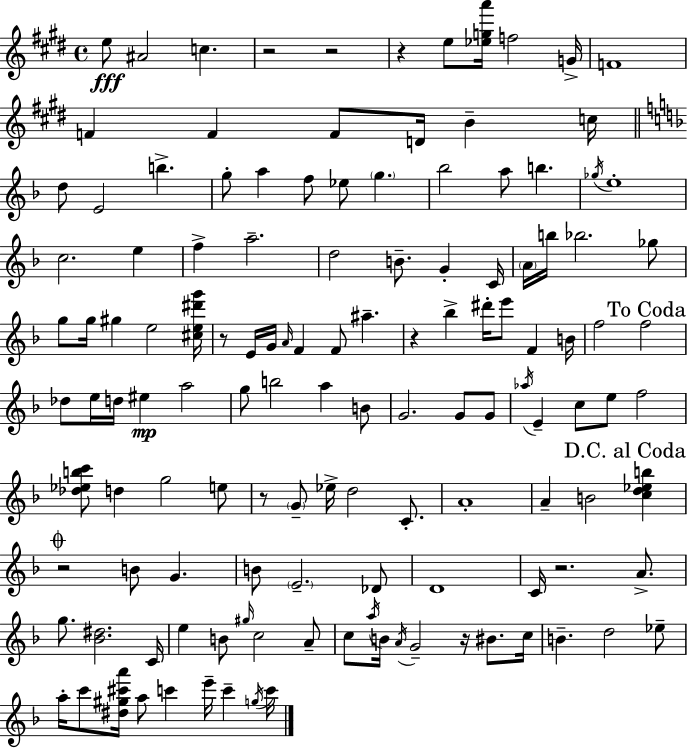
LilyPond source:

{
  \clef treble
  \time 4/4
  \defaultTimeSignature
  \key e \major
  e''8\fff ais'2 c''4. | r2 r2 | r4 e''8 <ees'' g'' a'''>16 f''2 g'16-> | f'1 | \break f'4 f'4 f'8 d'16 b'4-- c''16 | \bar "||" \break \key f \major d''8 e'2 b''4.-> | g''8-. a''4 f''8 ees''8 \parenthesize g''4. | bes''2 a''8 b''4. | \acciaccatura { ges''16 } e''1-. | \break c''2. e''4 | f''4-> a''2.-- | d''2 b'8.-- g'4-. c'16 | \parenthesize a'16 b''16 bes''2. ges''8 | \break g''8 g''16 gis''4 e''2 <cis'' e'' dis''' g'''>16 | r8 e'16 g'16 \grace { a'16 } f'4 f'8 ais''4.-- | r4 bes''4-> dis'''16-. e'''8 f'4 b'16 | f''2 f''2 | \break \once \override Score.RehearsalMark.break-visibility = #begin-of-line-invisible \once \override Score.RehearsalMark.self-alignment-X = #RIGHT \mark "To Coda" des''8 e''16 d''16 eis''4\mp a''2 | g''8 b''2 a''4 b'8 | g'2. g'8 g'8 | \acciaccatura { aes''16 } e'4-- c''8 e''8 f''2 | \break <des'' ees'' b'' c'''>8 d''4 g''2 e''8 | r8 \parenthesize g'8-- ees''16-> d''2 c'8.-. | a'1-. | a'4-- b'2 <c'' d'' ees'' b''>4 | \break \once \override Score.RehearsalMark.break-visibility = #begin-of-line-invisible \once \override Score.RehearsalMark.self-alignment-X = #RIGHT \mark "D.C. al Coda" <>^\markup { \musicglyph "scripts.coda" } r2 b'8 g'4. | b'8 \parenthesize e'2.-- des'8 | d'1 | c'16 r2. a'8.-> | \break g''8. <bes' dis''>2. c'16 | e''4 b'8 \grace { gis''16 } c''2 a'8-- | c''8 \acciaccatura { a''16 } b'16 \acciaccatura { a'16 } g'2-- r16 bis'8. c''16 | b'4.-- d''2 ees''8-- | \break a''16-. c'''8 <dis'' gis'' cis''' a'''>16 a''8 c'''4 e'''16-- c'''4-- \acciaccatura { g''16 } c'''16 | \bar "|."
}